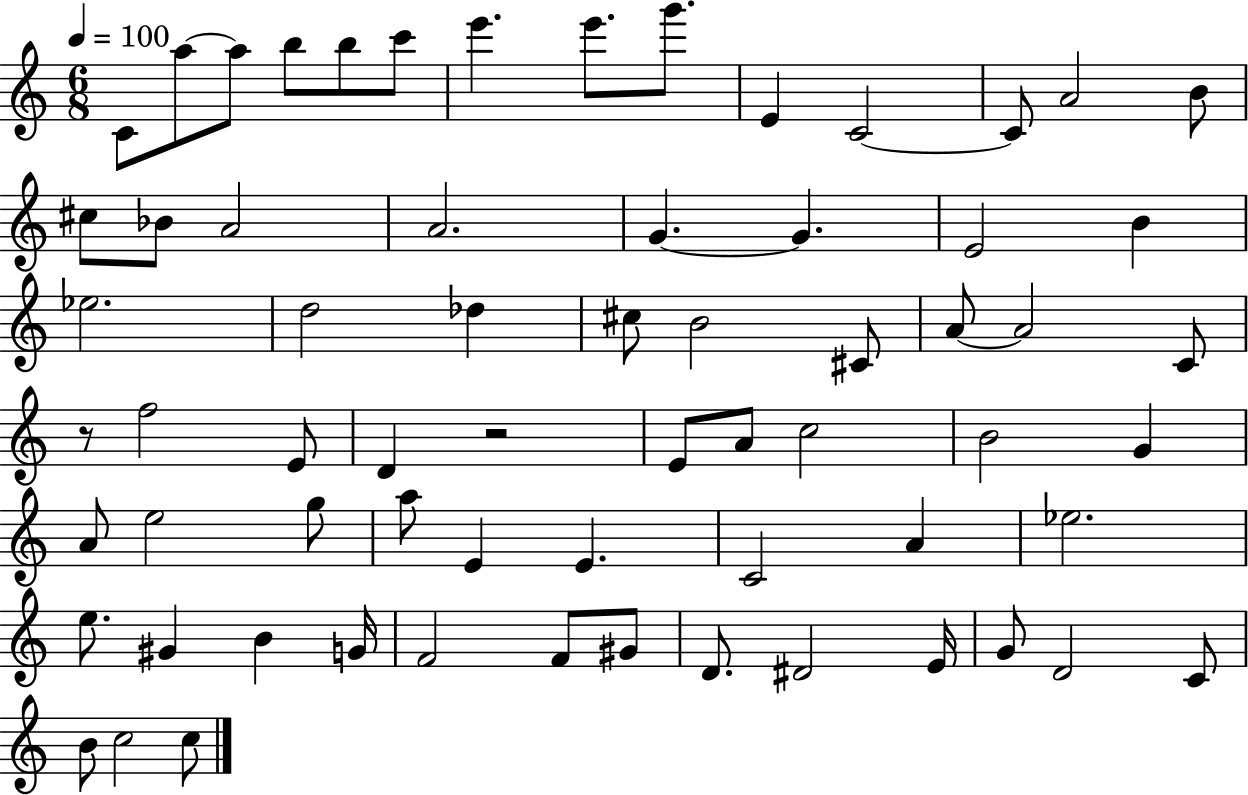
{
  \clef treble
  \numericTimeSignature
  \time 6/8
  \key c \major
  \tempo 4 = 100
  c'8 a''8~ a''8 b''8 b''8 c'''8 | e'''4. e'''8. g'''8. | e'4 c'2~ | c'8 a'2 b'8 | \break cis''8 bes'8 a'2 | a'2. | g'4.~ g'4. | e'2 b'4 | \break ees''2. | d''2 des''4 | cis''8 b'2 cis'8 | a'8~ a'2 c'8 | \break r8 f''2 e'8 | d'4 r2 | e'8 a'8 c''2 | b'2 g'4 | \break a'8 e''2 g''8 | a''8 e'4 e'4. | c'2 a'4 | ees''2. | \break e''8. gis'4 b'4 g'16 | f'2 f'8 gis'8 | d'8. dis'2 e'16 | g'8 d'2 c'8 | \break b'8 c''2 c''8 | \bar "|."
}